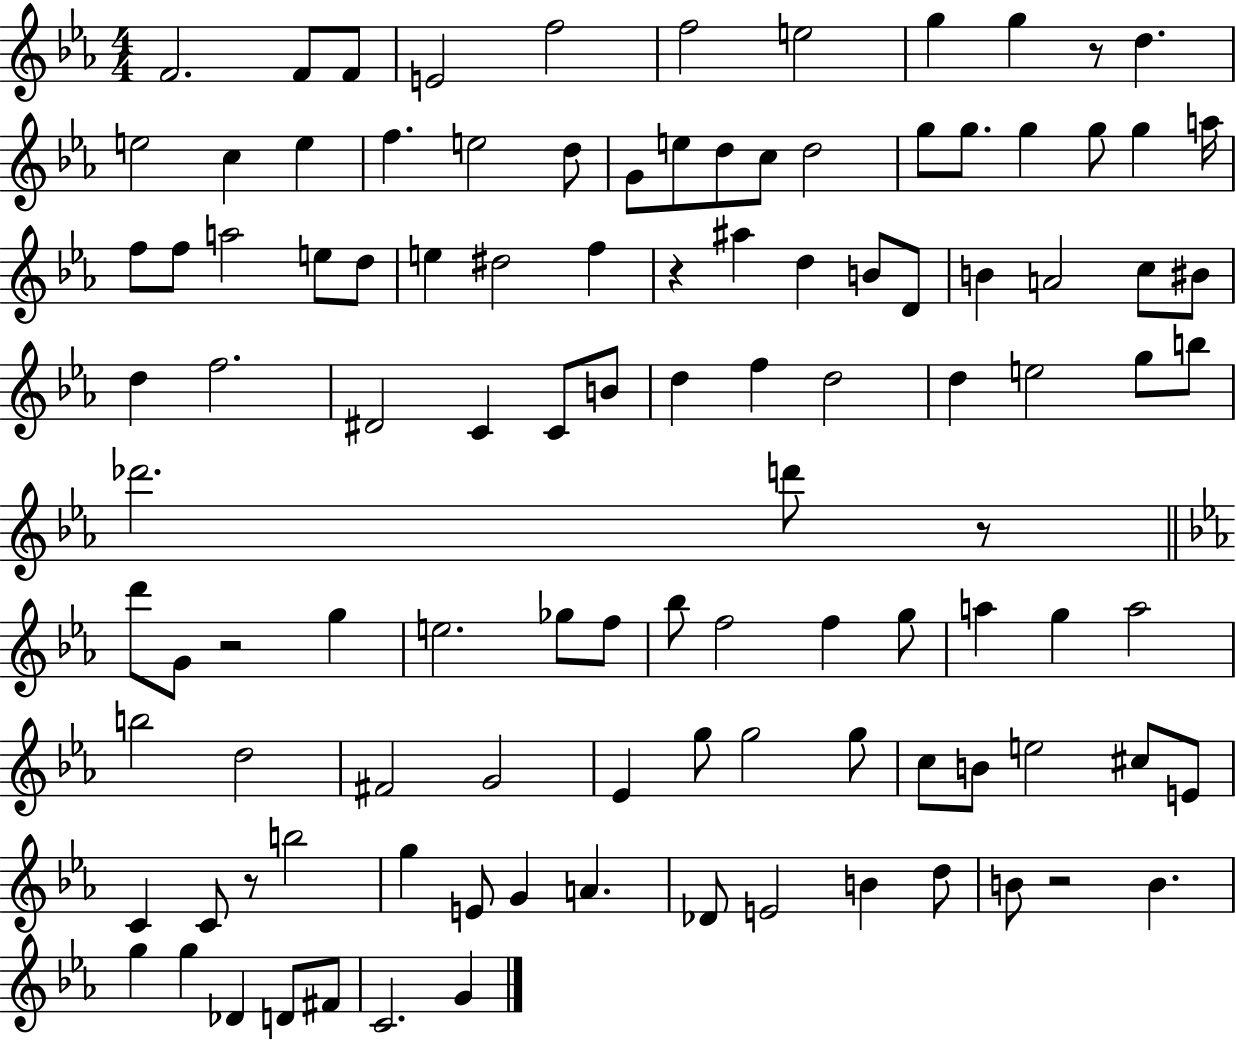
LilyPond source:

{
  \clef treble
  \numericTimeSignature
  \time 4/4
  \key ees \major
  f'2. f'8 f'8 | e'2 f''2 | f''2 e''2 | g''4 g''4 r8 d''4. | \break e''2 c''4 e''4 | f''4. e''2 d''8 | g'8 e''8 d''8 c''8 d''2 | g''8 g''8. g''4 g''8 g''4 a''16 | \break f''8 f''8 a''2 e''8 d''8 | e''4 dis''2 f''4 | r4 ais''4 d''4 b'8 d'8 | b'4 a'2 c''8 bis'8 | \break d''4 f''2. | dis'2 c'4 c'8 b'8 | d''4 f''4 d''2 | d''4 e''2 g''8 b''8 | \break des'''2. d'''8 r8 | \bar "||" \break \key ees \major d'''8 g'8 r2 g''4 | e''2. ges''8 f''8 | bes''8 f''2 f''4 g''8 | a''4 g''4 a''2 | \break b''2 d''2 | fis'2 g'2 | ees'4 g''8 g''2 g''8 | c''8 b'8 e''2 cis''8 e'8 | \break c'4 c'8 r8 b''2 | g''4 e'8 g'4 a'4. | des'8 e'2 b'4 d''8 | b'8 r2 b'4. | \break g''4 g''4 des'4 d'8 fis'8 | c'2. g'4 | \bar "|."
}